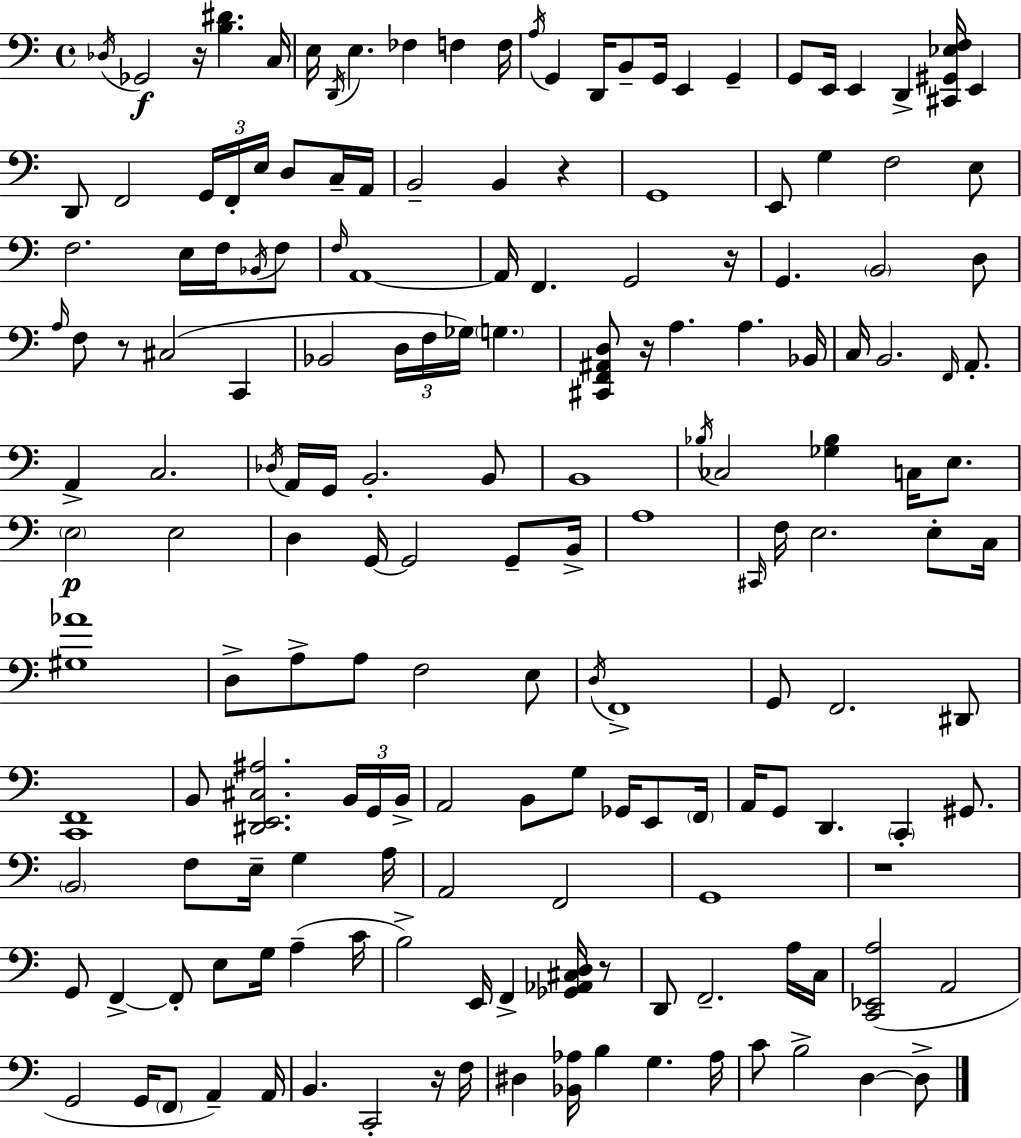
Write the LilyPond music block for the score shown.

{
  \clef bass
  \time 4/4
  \defaultTimeSignature
  \key c \major
  \acciaccatura { des16 }\f ges,2 r16 <b dis'>4. c16 | e16 \acciaccatura { d,16 } e4. fes4 f4 f16 | \acciaccatura { a16 } g,4 d,16 b,8-- g,16 e,4 g,4-- | g,8 e,16 e,4 d,4-> <cis, gis, ees f>16 e,4 | \break d,8 f,2 \tuplet 3/2 { g,16 f,16-. e16 } d8 c16-- a,16 | b,2-- b,4 r4 | g,1 | e,8 g4 f2 e8 | \break f2. e16 f16 \acciaccatura { bes,16 } f8 | \grace { f16 } a,1~ | a,16 f,4. g,2 r16 | g,4. \parenthesize b,2 d8 | \break \grace { a16 } f8 r8 cis2( c,4 | bes,2 \tuplet 3/2 { d16 f16 ges16) } \parenthesize g4. | <cis, f, ais, d>8 r16 a4. a4. bes,16 | c16 b,2. \grace { f,16 } a,8.-. | \break a,4-> c2. | \acciaccatura { des16 } a,16 g,16 b,2.-. b,8 | b,1 | \acciaccatura { bes16 } ces2 <ges bes>4 c16 e8. | \break \parenthesize e2\p e2 | d4 g,16~ g,2 g,8-- b,16-> | a1 | \grace { cis,16 } f16 e2. e8-. c16 | \break <gis aes'>1 | d8-> a8-> a8 f2 e8 | \acciaccatura { d16 } f,1-> | g,8 f,2. dis,8 | \break <c, f,>1 | b,8 <dis, e, cis ais>2. \tuplet 3/2 { b,16 g,16 b,16-> } | a,2 b,8 g8 ges,16 e,8 \parenthesize f,16 | a,16 g,8 d,4. \parenthesize c,4-. gis,8. | \break \parenthesize b,2 f8 e16-- g4 a16 | a,2 f,2 | g,1 | r1 | \break g,8 f,4->~ f,8-. e8 g16 a4--( c'16 | b2->) e,16 f,4-> <ges, aes, cis d>16 r8 | d,8 f,2.-- a16 c16 | <c, ees, a>2( a,2 | \break g,2 g,16 \parenthesize f,8 a,4--) a,16 | b,4. c,2-. r16 f16 | dis4 <bes, aes>16 b4 g4. aes16 | c'8 b2-> d4~ d8-> | \break \bar "|."
}